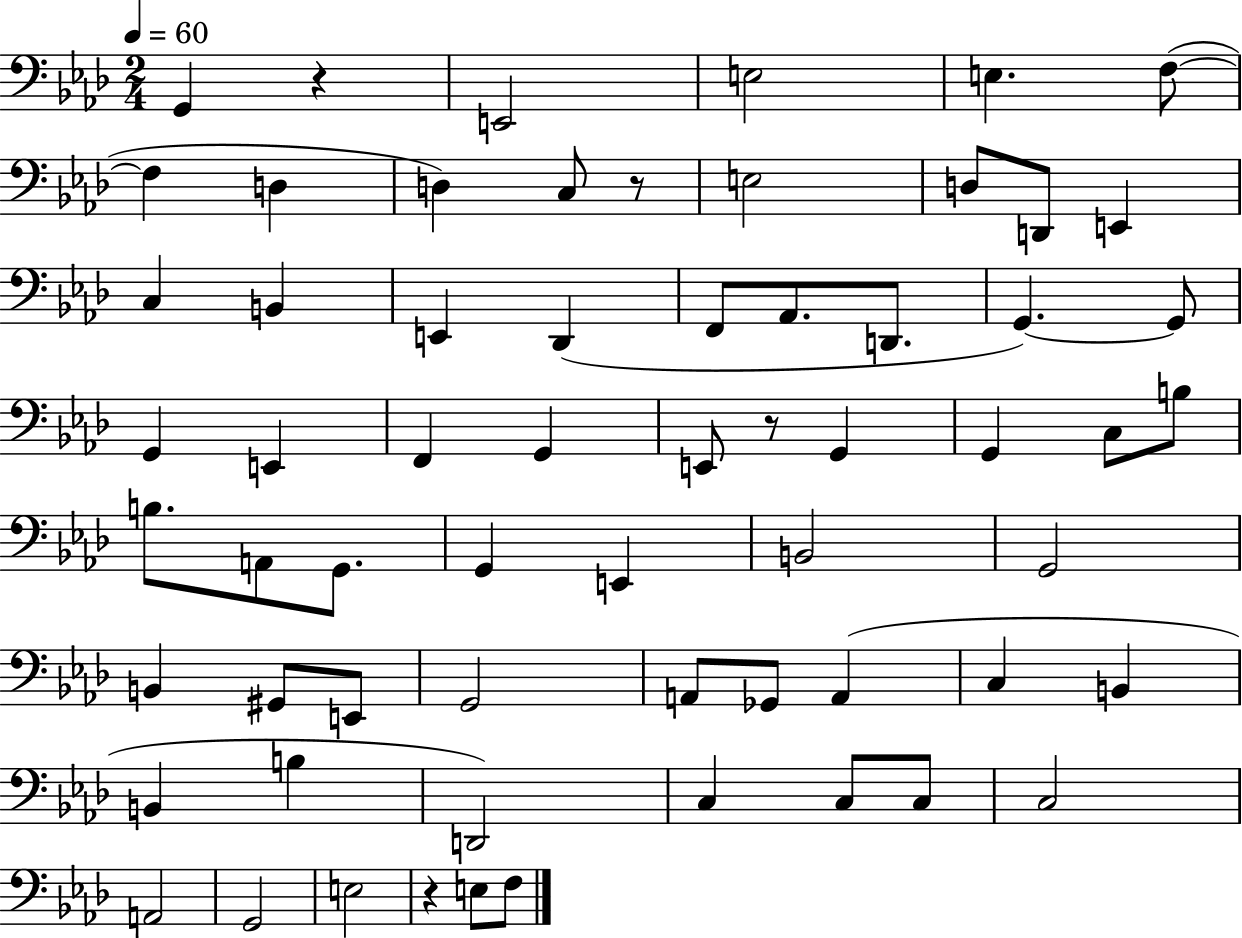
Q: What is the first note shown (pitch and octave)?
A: G2